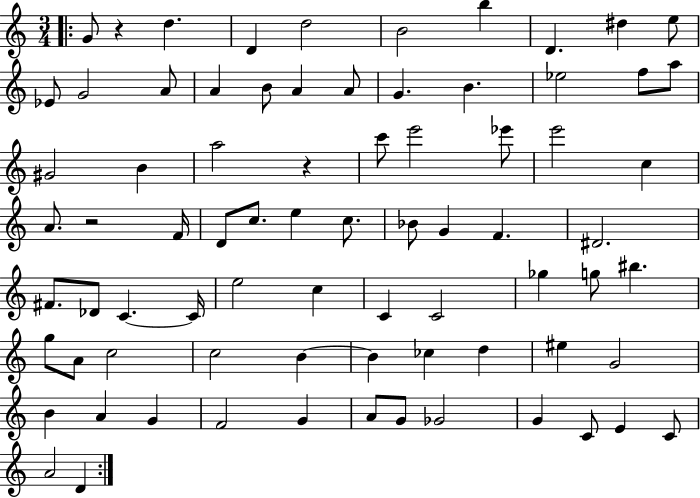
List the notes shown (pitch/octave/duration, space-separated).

G4/e R/q D5/q. D4/q D5/h B4/h B5/q D4/q. D#5/q E5/e Eb4/e G4/h A4/e A4/q B4/e A4/q A4/e G4/q. B4/q. Eb5/h F5/e A5/e G#4/h B4/q A5/h R/q C6/e E6/h Eb6/e E6/h C5/q A4/e. R/h F4/s D4/e C5/e. E5/q C5/e. Bb4/e G4/q F4/q. D#4/h. F#4/e. Db4/e C4/q. C4/s E5/h C5/q C4/q C4/h Gb5/q G5/e B#5/q. G5/e A4/e C5/h C5/h B4/q B4/q Cb5/q D5/q E#5/q G4/h B4/q A4/q G4/q F4/h G4/q A4/e G4/e Gb4/h G4/q C4/e E4/q C4/e A4/h D4/q